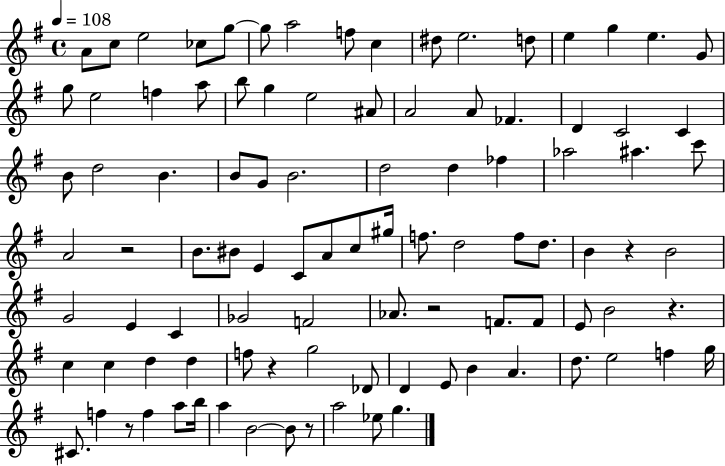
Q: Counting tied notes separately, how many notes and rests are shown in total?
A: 99